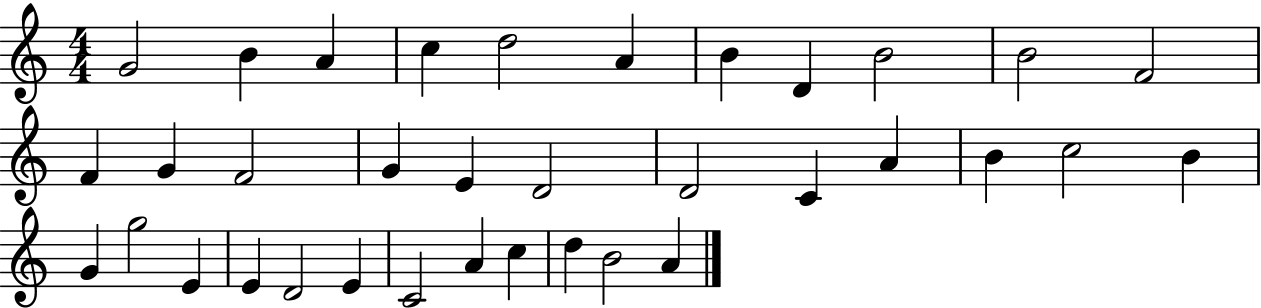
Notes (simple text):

G4/h B4/q A4/q C5/q D5/h A4/q B4/q D4/q B4/h B4/h F4/h F4/q G4/q F4/h G4/q E4/q D4/h D4/h C4/q A4/q B4/q C5/h B4/q G4/q G5/h E4/q E4/q D4/h E4/q C4/h A4/q C5/q D5/q B4/h A4/q